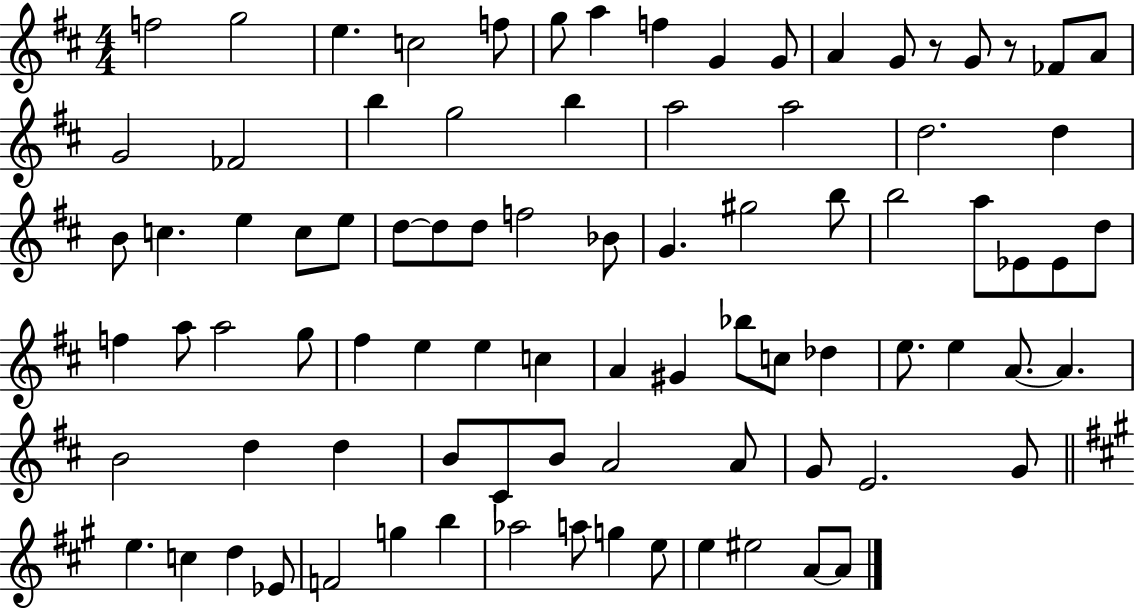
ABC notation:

X:1
T:
M:4/4
L:1/8
K:D
=f4 g4 | e3 =c4 =f | g a2 =f2 G2 G | A2 G z G z _F A |
G4 _F4 | b2 g4 b2 | a4 a4 | d6 d2 |
B =c3 e2 =c e | d- d d =f4 _B | G3 ^g4 b | b4 a _E _E d |
=f2 a a4 g | f2 e2 e2 =c2 | A2 ^G2 _b =c _d2 | e3/2 e2 A3/2- A3 |
B4 d2 d2 | B C B A4 A | G E6 G ||
K:A
e3 =c2 d2 _E | =F4 =g2 b2 | _a4 =a =g2 e | e2 ^e4 A- A |]